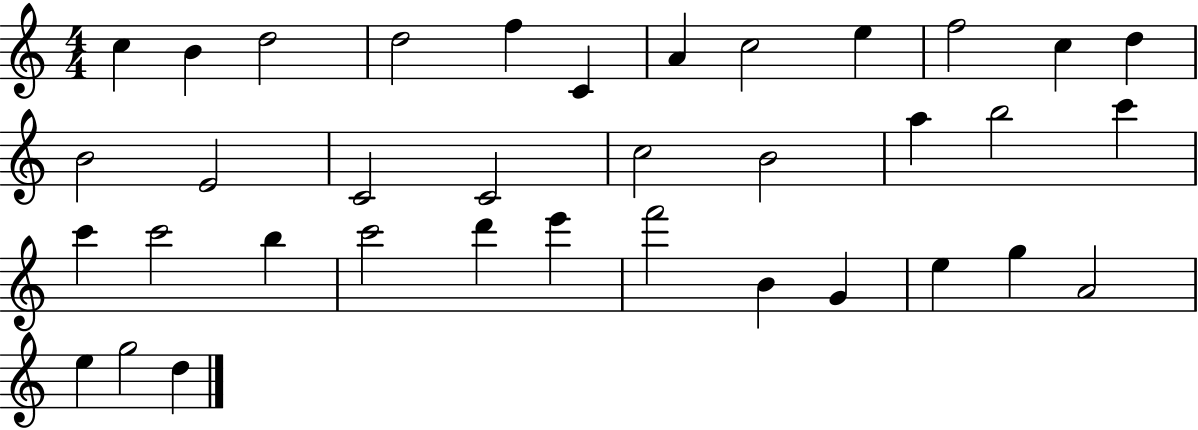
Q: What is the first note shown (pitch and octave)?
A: C5